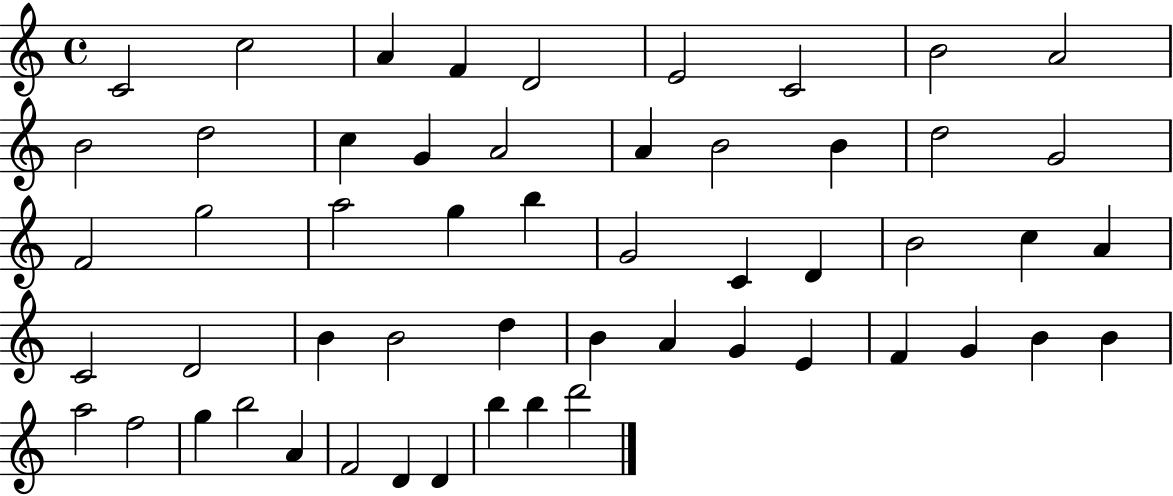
{
  \clef treble
  \time 4/4
  \defaultTimeSignature
  \key c \major
  c'2 c''2 | a'4 f'4 d'2 | e'2 c'2 | b'2 a'2 | \break b'2 d''2 | c''4 g'4 a'2 | a'4 b'2 b'4 | d''2 g'2 | \break f'2 g''2 | a''2 g''4 b''4 | g'2 c'4 d'4 | b'2 c''4 a'4 | \break c'2 d'2 | b'4 b'2 d''4 | b'4 a'4 g'4 e'4 | f'4 g'4 b'4 b'4 | \break a''2 f''2 | g''4 b''2 a'4 | f'2 d'4 d'4 | b''4 b''4 d'''2 | \break \bar "|."
}